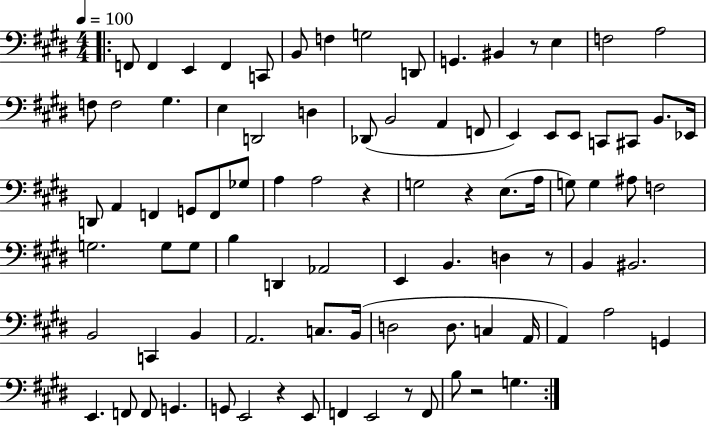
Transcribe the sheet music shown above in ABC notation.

X:1
T:
M:4/4
L:1/8
Q:1/4=100
K:E clef=bass
|: =F,, =F,,2 E,,2 =F,,2 =C,, | B,, =F,2 =G,4 =D,, | =G,,3 ^B,,2 z E,2 | =F,4 A,4 |
=F, =F,4 G,3 | E,2 =D,,4 =D,2 | (_D,, B,,4 A,,2 =F,, | E,,2) E,, E,, =C,, ^C,, B,,3/2 _E,,/2 |
=D,, A,,2 =F,,2 =G,, =F,, _G, | A,2 A,4 z2 | =G,4 z2 (E,3/2 A,/2 | =G,) =G,2 ^A, =F,4 |
=G,6 =G, =G, | B,2 =D,,2 _A,,4 | E,,2 B,,3 =D,2 z | B,,2 ^B,,6 |
B,,4 =C,,2 B,,2 | A,,6 =C,3/2 (B,,/2 | =D,4 =D,3/2 =C,2 A,,/2 | A,,2) A,4 =G,,2 |
E,,3 =F,, =F,, =G,,3 | =G,, E,,4 z2 E,, | =F,,2 E,,4 z =F,, | B, z4 =G,3 :|